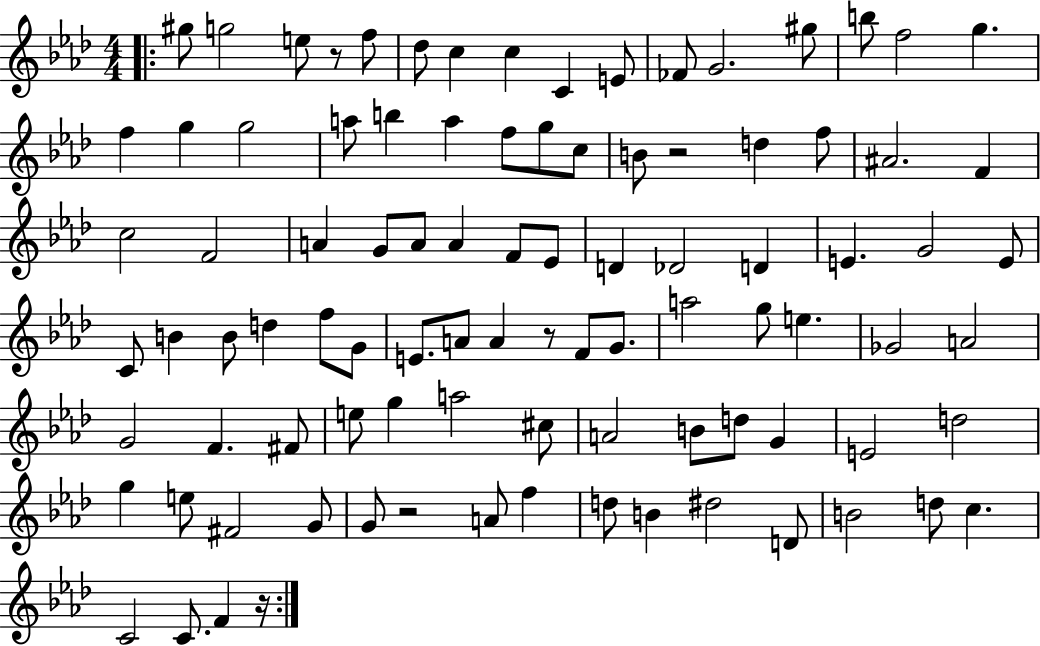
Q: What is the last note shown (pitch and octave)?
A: F4